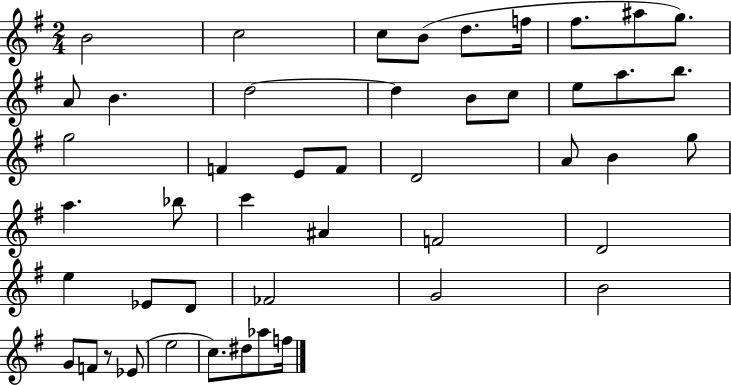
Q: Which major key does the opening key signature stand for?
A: G major